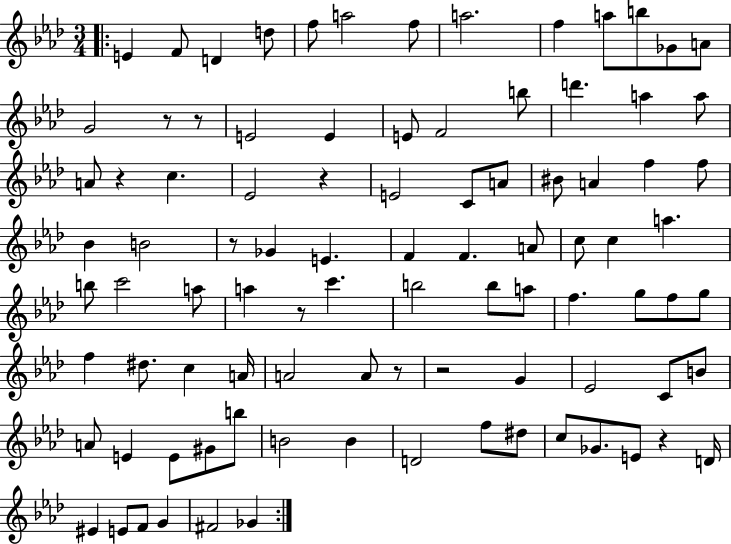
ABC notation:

X:1
T:
M:3/4
L:1/8
K:Ab
|: =E2 F =D2 =d | f =a4 f | =a6 | f2 =a =b _G =A |
G4 z z | =E4 =E2 | =E F4 =b | =d'3 =a2 =a |
=A z2 c3 | E4 z2 | =E4 C =A | ^B =A2 f2 f |
B2 =B4 | z _G2 =E3 | F2 F3 =A | c c2 =a3 |
=b c'4 =a | =a2 z c'3 | =b4 =b =a | f3 g f g |
f2 ^d3/2 c2 =A/2 | =A4 =A z | z4 G2 | E4 C =B |
=A =E2 =E ^G =b | =B4 =B2 | =D4 f ^d | c _G3/2 =E z2 =D/2 |
^E2 =E F G2 | ^F4 _G2 :|